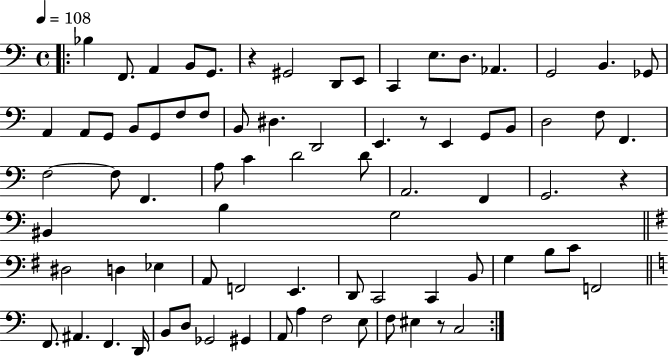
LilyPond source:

{
  \clef bass
  \time 4/4
  \defaultTimeSignature
  \key c \major
  \tempo 4 = 108
  \repeat volta 2 { \bar ".|:" bes4 f,8. a,4 b,8 g,8. | r4 gis,2 d,8 e,8 | c,4 e8. d8. aes,4. | g,2 b,4. ges,8 | \break a,4 a,8 g,8 b,8 g,8 f8 f8 | b,8 dis4. d,2 | e,4. r8 e,4 g,8 b,8 | d2 f8 f,4. | \break f2~ f8 f,4. | a8 c'4 d'2 d'8 | a,2. f,4 | g,2. r4 | \break bis,4 b4 g2 | \bar "||" \break \key g \major dis2 d4 ees4 | a,8 f,2 e,4. | d,8 c,2 c,4 b,8 | g4 b8 c'8 f,2 | \break \bar "||" \break \key c \major f,8. ais,4. f,4. d,16 | b,8 d8 ges,2 gis,4 | a,8 a4 f2 e8 | f8 eis4 r8 c2 | \break }
}